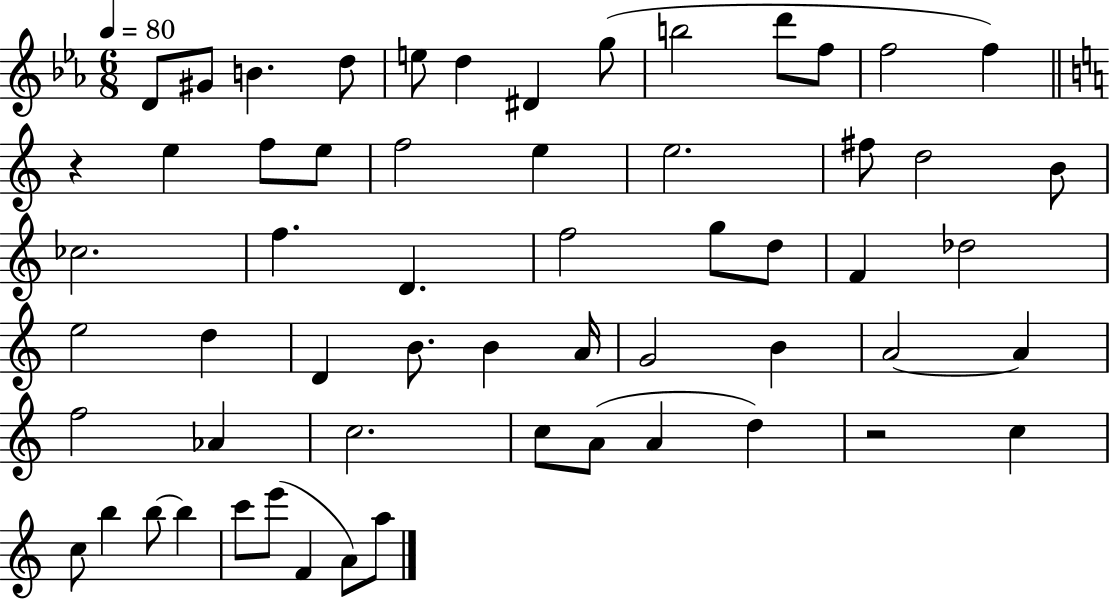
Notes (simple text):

D4/e G#4/e B4/q. D5/e E5/e D5/q D#4/q G5/e B5/h D6/e F5/e F5/h F5/q R/q E5/q F5/e E5/e F5/h E5/q E5/h. F#5/e D5/h B4/e Cb5/h. F5/q. D4/q. F5/h G5/e D5/e F4/q Db5/h E5/h D5/q D4/q B4/e. B4/q A4/s G4/h B4/q A4/h A4/q F5/h Ab4/q C5/h. C5/e A4/e A4/q D5/q R/h C5/q C5/e B5/q B5/e B5/q C6/e E6/e F4/q A4/e A5/e